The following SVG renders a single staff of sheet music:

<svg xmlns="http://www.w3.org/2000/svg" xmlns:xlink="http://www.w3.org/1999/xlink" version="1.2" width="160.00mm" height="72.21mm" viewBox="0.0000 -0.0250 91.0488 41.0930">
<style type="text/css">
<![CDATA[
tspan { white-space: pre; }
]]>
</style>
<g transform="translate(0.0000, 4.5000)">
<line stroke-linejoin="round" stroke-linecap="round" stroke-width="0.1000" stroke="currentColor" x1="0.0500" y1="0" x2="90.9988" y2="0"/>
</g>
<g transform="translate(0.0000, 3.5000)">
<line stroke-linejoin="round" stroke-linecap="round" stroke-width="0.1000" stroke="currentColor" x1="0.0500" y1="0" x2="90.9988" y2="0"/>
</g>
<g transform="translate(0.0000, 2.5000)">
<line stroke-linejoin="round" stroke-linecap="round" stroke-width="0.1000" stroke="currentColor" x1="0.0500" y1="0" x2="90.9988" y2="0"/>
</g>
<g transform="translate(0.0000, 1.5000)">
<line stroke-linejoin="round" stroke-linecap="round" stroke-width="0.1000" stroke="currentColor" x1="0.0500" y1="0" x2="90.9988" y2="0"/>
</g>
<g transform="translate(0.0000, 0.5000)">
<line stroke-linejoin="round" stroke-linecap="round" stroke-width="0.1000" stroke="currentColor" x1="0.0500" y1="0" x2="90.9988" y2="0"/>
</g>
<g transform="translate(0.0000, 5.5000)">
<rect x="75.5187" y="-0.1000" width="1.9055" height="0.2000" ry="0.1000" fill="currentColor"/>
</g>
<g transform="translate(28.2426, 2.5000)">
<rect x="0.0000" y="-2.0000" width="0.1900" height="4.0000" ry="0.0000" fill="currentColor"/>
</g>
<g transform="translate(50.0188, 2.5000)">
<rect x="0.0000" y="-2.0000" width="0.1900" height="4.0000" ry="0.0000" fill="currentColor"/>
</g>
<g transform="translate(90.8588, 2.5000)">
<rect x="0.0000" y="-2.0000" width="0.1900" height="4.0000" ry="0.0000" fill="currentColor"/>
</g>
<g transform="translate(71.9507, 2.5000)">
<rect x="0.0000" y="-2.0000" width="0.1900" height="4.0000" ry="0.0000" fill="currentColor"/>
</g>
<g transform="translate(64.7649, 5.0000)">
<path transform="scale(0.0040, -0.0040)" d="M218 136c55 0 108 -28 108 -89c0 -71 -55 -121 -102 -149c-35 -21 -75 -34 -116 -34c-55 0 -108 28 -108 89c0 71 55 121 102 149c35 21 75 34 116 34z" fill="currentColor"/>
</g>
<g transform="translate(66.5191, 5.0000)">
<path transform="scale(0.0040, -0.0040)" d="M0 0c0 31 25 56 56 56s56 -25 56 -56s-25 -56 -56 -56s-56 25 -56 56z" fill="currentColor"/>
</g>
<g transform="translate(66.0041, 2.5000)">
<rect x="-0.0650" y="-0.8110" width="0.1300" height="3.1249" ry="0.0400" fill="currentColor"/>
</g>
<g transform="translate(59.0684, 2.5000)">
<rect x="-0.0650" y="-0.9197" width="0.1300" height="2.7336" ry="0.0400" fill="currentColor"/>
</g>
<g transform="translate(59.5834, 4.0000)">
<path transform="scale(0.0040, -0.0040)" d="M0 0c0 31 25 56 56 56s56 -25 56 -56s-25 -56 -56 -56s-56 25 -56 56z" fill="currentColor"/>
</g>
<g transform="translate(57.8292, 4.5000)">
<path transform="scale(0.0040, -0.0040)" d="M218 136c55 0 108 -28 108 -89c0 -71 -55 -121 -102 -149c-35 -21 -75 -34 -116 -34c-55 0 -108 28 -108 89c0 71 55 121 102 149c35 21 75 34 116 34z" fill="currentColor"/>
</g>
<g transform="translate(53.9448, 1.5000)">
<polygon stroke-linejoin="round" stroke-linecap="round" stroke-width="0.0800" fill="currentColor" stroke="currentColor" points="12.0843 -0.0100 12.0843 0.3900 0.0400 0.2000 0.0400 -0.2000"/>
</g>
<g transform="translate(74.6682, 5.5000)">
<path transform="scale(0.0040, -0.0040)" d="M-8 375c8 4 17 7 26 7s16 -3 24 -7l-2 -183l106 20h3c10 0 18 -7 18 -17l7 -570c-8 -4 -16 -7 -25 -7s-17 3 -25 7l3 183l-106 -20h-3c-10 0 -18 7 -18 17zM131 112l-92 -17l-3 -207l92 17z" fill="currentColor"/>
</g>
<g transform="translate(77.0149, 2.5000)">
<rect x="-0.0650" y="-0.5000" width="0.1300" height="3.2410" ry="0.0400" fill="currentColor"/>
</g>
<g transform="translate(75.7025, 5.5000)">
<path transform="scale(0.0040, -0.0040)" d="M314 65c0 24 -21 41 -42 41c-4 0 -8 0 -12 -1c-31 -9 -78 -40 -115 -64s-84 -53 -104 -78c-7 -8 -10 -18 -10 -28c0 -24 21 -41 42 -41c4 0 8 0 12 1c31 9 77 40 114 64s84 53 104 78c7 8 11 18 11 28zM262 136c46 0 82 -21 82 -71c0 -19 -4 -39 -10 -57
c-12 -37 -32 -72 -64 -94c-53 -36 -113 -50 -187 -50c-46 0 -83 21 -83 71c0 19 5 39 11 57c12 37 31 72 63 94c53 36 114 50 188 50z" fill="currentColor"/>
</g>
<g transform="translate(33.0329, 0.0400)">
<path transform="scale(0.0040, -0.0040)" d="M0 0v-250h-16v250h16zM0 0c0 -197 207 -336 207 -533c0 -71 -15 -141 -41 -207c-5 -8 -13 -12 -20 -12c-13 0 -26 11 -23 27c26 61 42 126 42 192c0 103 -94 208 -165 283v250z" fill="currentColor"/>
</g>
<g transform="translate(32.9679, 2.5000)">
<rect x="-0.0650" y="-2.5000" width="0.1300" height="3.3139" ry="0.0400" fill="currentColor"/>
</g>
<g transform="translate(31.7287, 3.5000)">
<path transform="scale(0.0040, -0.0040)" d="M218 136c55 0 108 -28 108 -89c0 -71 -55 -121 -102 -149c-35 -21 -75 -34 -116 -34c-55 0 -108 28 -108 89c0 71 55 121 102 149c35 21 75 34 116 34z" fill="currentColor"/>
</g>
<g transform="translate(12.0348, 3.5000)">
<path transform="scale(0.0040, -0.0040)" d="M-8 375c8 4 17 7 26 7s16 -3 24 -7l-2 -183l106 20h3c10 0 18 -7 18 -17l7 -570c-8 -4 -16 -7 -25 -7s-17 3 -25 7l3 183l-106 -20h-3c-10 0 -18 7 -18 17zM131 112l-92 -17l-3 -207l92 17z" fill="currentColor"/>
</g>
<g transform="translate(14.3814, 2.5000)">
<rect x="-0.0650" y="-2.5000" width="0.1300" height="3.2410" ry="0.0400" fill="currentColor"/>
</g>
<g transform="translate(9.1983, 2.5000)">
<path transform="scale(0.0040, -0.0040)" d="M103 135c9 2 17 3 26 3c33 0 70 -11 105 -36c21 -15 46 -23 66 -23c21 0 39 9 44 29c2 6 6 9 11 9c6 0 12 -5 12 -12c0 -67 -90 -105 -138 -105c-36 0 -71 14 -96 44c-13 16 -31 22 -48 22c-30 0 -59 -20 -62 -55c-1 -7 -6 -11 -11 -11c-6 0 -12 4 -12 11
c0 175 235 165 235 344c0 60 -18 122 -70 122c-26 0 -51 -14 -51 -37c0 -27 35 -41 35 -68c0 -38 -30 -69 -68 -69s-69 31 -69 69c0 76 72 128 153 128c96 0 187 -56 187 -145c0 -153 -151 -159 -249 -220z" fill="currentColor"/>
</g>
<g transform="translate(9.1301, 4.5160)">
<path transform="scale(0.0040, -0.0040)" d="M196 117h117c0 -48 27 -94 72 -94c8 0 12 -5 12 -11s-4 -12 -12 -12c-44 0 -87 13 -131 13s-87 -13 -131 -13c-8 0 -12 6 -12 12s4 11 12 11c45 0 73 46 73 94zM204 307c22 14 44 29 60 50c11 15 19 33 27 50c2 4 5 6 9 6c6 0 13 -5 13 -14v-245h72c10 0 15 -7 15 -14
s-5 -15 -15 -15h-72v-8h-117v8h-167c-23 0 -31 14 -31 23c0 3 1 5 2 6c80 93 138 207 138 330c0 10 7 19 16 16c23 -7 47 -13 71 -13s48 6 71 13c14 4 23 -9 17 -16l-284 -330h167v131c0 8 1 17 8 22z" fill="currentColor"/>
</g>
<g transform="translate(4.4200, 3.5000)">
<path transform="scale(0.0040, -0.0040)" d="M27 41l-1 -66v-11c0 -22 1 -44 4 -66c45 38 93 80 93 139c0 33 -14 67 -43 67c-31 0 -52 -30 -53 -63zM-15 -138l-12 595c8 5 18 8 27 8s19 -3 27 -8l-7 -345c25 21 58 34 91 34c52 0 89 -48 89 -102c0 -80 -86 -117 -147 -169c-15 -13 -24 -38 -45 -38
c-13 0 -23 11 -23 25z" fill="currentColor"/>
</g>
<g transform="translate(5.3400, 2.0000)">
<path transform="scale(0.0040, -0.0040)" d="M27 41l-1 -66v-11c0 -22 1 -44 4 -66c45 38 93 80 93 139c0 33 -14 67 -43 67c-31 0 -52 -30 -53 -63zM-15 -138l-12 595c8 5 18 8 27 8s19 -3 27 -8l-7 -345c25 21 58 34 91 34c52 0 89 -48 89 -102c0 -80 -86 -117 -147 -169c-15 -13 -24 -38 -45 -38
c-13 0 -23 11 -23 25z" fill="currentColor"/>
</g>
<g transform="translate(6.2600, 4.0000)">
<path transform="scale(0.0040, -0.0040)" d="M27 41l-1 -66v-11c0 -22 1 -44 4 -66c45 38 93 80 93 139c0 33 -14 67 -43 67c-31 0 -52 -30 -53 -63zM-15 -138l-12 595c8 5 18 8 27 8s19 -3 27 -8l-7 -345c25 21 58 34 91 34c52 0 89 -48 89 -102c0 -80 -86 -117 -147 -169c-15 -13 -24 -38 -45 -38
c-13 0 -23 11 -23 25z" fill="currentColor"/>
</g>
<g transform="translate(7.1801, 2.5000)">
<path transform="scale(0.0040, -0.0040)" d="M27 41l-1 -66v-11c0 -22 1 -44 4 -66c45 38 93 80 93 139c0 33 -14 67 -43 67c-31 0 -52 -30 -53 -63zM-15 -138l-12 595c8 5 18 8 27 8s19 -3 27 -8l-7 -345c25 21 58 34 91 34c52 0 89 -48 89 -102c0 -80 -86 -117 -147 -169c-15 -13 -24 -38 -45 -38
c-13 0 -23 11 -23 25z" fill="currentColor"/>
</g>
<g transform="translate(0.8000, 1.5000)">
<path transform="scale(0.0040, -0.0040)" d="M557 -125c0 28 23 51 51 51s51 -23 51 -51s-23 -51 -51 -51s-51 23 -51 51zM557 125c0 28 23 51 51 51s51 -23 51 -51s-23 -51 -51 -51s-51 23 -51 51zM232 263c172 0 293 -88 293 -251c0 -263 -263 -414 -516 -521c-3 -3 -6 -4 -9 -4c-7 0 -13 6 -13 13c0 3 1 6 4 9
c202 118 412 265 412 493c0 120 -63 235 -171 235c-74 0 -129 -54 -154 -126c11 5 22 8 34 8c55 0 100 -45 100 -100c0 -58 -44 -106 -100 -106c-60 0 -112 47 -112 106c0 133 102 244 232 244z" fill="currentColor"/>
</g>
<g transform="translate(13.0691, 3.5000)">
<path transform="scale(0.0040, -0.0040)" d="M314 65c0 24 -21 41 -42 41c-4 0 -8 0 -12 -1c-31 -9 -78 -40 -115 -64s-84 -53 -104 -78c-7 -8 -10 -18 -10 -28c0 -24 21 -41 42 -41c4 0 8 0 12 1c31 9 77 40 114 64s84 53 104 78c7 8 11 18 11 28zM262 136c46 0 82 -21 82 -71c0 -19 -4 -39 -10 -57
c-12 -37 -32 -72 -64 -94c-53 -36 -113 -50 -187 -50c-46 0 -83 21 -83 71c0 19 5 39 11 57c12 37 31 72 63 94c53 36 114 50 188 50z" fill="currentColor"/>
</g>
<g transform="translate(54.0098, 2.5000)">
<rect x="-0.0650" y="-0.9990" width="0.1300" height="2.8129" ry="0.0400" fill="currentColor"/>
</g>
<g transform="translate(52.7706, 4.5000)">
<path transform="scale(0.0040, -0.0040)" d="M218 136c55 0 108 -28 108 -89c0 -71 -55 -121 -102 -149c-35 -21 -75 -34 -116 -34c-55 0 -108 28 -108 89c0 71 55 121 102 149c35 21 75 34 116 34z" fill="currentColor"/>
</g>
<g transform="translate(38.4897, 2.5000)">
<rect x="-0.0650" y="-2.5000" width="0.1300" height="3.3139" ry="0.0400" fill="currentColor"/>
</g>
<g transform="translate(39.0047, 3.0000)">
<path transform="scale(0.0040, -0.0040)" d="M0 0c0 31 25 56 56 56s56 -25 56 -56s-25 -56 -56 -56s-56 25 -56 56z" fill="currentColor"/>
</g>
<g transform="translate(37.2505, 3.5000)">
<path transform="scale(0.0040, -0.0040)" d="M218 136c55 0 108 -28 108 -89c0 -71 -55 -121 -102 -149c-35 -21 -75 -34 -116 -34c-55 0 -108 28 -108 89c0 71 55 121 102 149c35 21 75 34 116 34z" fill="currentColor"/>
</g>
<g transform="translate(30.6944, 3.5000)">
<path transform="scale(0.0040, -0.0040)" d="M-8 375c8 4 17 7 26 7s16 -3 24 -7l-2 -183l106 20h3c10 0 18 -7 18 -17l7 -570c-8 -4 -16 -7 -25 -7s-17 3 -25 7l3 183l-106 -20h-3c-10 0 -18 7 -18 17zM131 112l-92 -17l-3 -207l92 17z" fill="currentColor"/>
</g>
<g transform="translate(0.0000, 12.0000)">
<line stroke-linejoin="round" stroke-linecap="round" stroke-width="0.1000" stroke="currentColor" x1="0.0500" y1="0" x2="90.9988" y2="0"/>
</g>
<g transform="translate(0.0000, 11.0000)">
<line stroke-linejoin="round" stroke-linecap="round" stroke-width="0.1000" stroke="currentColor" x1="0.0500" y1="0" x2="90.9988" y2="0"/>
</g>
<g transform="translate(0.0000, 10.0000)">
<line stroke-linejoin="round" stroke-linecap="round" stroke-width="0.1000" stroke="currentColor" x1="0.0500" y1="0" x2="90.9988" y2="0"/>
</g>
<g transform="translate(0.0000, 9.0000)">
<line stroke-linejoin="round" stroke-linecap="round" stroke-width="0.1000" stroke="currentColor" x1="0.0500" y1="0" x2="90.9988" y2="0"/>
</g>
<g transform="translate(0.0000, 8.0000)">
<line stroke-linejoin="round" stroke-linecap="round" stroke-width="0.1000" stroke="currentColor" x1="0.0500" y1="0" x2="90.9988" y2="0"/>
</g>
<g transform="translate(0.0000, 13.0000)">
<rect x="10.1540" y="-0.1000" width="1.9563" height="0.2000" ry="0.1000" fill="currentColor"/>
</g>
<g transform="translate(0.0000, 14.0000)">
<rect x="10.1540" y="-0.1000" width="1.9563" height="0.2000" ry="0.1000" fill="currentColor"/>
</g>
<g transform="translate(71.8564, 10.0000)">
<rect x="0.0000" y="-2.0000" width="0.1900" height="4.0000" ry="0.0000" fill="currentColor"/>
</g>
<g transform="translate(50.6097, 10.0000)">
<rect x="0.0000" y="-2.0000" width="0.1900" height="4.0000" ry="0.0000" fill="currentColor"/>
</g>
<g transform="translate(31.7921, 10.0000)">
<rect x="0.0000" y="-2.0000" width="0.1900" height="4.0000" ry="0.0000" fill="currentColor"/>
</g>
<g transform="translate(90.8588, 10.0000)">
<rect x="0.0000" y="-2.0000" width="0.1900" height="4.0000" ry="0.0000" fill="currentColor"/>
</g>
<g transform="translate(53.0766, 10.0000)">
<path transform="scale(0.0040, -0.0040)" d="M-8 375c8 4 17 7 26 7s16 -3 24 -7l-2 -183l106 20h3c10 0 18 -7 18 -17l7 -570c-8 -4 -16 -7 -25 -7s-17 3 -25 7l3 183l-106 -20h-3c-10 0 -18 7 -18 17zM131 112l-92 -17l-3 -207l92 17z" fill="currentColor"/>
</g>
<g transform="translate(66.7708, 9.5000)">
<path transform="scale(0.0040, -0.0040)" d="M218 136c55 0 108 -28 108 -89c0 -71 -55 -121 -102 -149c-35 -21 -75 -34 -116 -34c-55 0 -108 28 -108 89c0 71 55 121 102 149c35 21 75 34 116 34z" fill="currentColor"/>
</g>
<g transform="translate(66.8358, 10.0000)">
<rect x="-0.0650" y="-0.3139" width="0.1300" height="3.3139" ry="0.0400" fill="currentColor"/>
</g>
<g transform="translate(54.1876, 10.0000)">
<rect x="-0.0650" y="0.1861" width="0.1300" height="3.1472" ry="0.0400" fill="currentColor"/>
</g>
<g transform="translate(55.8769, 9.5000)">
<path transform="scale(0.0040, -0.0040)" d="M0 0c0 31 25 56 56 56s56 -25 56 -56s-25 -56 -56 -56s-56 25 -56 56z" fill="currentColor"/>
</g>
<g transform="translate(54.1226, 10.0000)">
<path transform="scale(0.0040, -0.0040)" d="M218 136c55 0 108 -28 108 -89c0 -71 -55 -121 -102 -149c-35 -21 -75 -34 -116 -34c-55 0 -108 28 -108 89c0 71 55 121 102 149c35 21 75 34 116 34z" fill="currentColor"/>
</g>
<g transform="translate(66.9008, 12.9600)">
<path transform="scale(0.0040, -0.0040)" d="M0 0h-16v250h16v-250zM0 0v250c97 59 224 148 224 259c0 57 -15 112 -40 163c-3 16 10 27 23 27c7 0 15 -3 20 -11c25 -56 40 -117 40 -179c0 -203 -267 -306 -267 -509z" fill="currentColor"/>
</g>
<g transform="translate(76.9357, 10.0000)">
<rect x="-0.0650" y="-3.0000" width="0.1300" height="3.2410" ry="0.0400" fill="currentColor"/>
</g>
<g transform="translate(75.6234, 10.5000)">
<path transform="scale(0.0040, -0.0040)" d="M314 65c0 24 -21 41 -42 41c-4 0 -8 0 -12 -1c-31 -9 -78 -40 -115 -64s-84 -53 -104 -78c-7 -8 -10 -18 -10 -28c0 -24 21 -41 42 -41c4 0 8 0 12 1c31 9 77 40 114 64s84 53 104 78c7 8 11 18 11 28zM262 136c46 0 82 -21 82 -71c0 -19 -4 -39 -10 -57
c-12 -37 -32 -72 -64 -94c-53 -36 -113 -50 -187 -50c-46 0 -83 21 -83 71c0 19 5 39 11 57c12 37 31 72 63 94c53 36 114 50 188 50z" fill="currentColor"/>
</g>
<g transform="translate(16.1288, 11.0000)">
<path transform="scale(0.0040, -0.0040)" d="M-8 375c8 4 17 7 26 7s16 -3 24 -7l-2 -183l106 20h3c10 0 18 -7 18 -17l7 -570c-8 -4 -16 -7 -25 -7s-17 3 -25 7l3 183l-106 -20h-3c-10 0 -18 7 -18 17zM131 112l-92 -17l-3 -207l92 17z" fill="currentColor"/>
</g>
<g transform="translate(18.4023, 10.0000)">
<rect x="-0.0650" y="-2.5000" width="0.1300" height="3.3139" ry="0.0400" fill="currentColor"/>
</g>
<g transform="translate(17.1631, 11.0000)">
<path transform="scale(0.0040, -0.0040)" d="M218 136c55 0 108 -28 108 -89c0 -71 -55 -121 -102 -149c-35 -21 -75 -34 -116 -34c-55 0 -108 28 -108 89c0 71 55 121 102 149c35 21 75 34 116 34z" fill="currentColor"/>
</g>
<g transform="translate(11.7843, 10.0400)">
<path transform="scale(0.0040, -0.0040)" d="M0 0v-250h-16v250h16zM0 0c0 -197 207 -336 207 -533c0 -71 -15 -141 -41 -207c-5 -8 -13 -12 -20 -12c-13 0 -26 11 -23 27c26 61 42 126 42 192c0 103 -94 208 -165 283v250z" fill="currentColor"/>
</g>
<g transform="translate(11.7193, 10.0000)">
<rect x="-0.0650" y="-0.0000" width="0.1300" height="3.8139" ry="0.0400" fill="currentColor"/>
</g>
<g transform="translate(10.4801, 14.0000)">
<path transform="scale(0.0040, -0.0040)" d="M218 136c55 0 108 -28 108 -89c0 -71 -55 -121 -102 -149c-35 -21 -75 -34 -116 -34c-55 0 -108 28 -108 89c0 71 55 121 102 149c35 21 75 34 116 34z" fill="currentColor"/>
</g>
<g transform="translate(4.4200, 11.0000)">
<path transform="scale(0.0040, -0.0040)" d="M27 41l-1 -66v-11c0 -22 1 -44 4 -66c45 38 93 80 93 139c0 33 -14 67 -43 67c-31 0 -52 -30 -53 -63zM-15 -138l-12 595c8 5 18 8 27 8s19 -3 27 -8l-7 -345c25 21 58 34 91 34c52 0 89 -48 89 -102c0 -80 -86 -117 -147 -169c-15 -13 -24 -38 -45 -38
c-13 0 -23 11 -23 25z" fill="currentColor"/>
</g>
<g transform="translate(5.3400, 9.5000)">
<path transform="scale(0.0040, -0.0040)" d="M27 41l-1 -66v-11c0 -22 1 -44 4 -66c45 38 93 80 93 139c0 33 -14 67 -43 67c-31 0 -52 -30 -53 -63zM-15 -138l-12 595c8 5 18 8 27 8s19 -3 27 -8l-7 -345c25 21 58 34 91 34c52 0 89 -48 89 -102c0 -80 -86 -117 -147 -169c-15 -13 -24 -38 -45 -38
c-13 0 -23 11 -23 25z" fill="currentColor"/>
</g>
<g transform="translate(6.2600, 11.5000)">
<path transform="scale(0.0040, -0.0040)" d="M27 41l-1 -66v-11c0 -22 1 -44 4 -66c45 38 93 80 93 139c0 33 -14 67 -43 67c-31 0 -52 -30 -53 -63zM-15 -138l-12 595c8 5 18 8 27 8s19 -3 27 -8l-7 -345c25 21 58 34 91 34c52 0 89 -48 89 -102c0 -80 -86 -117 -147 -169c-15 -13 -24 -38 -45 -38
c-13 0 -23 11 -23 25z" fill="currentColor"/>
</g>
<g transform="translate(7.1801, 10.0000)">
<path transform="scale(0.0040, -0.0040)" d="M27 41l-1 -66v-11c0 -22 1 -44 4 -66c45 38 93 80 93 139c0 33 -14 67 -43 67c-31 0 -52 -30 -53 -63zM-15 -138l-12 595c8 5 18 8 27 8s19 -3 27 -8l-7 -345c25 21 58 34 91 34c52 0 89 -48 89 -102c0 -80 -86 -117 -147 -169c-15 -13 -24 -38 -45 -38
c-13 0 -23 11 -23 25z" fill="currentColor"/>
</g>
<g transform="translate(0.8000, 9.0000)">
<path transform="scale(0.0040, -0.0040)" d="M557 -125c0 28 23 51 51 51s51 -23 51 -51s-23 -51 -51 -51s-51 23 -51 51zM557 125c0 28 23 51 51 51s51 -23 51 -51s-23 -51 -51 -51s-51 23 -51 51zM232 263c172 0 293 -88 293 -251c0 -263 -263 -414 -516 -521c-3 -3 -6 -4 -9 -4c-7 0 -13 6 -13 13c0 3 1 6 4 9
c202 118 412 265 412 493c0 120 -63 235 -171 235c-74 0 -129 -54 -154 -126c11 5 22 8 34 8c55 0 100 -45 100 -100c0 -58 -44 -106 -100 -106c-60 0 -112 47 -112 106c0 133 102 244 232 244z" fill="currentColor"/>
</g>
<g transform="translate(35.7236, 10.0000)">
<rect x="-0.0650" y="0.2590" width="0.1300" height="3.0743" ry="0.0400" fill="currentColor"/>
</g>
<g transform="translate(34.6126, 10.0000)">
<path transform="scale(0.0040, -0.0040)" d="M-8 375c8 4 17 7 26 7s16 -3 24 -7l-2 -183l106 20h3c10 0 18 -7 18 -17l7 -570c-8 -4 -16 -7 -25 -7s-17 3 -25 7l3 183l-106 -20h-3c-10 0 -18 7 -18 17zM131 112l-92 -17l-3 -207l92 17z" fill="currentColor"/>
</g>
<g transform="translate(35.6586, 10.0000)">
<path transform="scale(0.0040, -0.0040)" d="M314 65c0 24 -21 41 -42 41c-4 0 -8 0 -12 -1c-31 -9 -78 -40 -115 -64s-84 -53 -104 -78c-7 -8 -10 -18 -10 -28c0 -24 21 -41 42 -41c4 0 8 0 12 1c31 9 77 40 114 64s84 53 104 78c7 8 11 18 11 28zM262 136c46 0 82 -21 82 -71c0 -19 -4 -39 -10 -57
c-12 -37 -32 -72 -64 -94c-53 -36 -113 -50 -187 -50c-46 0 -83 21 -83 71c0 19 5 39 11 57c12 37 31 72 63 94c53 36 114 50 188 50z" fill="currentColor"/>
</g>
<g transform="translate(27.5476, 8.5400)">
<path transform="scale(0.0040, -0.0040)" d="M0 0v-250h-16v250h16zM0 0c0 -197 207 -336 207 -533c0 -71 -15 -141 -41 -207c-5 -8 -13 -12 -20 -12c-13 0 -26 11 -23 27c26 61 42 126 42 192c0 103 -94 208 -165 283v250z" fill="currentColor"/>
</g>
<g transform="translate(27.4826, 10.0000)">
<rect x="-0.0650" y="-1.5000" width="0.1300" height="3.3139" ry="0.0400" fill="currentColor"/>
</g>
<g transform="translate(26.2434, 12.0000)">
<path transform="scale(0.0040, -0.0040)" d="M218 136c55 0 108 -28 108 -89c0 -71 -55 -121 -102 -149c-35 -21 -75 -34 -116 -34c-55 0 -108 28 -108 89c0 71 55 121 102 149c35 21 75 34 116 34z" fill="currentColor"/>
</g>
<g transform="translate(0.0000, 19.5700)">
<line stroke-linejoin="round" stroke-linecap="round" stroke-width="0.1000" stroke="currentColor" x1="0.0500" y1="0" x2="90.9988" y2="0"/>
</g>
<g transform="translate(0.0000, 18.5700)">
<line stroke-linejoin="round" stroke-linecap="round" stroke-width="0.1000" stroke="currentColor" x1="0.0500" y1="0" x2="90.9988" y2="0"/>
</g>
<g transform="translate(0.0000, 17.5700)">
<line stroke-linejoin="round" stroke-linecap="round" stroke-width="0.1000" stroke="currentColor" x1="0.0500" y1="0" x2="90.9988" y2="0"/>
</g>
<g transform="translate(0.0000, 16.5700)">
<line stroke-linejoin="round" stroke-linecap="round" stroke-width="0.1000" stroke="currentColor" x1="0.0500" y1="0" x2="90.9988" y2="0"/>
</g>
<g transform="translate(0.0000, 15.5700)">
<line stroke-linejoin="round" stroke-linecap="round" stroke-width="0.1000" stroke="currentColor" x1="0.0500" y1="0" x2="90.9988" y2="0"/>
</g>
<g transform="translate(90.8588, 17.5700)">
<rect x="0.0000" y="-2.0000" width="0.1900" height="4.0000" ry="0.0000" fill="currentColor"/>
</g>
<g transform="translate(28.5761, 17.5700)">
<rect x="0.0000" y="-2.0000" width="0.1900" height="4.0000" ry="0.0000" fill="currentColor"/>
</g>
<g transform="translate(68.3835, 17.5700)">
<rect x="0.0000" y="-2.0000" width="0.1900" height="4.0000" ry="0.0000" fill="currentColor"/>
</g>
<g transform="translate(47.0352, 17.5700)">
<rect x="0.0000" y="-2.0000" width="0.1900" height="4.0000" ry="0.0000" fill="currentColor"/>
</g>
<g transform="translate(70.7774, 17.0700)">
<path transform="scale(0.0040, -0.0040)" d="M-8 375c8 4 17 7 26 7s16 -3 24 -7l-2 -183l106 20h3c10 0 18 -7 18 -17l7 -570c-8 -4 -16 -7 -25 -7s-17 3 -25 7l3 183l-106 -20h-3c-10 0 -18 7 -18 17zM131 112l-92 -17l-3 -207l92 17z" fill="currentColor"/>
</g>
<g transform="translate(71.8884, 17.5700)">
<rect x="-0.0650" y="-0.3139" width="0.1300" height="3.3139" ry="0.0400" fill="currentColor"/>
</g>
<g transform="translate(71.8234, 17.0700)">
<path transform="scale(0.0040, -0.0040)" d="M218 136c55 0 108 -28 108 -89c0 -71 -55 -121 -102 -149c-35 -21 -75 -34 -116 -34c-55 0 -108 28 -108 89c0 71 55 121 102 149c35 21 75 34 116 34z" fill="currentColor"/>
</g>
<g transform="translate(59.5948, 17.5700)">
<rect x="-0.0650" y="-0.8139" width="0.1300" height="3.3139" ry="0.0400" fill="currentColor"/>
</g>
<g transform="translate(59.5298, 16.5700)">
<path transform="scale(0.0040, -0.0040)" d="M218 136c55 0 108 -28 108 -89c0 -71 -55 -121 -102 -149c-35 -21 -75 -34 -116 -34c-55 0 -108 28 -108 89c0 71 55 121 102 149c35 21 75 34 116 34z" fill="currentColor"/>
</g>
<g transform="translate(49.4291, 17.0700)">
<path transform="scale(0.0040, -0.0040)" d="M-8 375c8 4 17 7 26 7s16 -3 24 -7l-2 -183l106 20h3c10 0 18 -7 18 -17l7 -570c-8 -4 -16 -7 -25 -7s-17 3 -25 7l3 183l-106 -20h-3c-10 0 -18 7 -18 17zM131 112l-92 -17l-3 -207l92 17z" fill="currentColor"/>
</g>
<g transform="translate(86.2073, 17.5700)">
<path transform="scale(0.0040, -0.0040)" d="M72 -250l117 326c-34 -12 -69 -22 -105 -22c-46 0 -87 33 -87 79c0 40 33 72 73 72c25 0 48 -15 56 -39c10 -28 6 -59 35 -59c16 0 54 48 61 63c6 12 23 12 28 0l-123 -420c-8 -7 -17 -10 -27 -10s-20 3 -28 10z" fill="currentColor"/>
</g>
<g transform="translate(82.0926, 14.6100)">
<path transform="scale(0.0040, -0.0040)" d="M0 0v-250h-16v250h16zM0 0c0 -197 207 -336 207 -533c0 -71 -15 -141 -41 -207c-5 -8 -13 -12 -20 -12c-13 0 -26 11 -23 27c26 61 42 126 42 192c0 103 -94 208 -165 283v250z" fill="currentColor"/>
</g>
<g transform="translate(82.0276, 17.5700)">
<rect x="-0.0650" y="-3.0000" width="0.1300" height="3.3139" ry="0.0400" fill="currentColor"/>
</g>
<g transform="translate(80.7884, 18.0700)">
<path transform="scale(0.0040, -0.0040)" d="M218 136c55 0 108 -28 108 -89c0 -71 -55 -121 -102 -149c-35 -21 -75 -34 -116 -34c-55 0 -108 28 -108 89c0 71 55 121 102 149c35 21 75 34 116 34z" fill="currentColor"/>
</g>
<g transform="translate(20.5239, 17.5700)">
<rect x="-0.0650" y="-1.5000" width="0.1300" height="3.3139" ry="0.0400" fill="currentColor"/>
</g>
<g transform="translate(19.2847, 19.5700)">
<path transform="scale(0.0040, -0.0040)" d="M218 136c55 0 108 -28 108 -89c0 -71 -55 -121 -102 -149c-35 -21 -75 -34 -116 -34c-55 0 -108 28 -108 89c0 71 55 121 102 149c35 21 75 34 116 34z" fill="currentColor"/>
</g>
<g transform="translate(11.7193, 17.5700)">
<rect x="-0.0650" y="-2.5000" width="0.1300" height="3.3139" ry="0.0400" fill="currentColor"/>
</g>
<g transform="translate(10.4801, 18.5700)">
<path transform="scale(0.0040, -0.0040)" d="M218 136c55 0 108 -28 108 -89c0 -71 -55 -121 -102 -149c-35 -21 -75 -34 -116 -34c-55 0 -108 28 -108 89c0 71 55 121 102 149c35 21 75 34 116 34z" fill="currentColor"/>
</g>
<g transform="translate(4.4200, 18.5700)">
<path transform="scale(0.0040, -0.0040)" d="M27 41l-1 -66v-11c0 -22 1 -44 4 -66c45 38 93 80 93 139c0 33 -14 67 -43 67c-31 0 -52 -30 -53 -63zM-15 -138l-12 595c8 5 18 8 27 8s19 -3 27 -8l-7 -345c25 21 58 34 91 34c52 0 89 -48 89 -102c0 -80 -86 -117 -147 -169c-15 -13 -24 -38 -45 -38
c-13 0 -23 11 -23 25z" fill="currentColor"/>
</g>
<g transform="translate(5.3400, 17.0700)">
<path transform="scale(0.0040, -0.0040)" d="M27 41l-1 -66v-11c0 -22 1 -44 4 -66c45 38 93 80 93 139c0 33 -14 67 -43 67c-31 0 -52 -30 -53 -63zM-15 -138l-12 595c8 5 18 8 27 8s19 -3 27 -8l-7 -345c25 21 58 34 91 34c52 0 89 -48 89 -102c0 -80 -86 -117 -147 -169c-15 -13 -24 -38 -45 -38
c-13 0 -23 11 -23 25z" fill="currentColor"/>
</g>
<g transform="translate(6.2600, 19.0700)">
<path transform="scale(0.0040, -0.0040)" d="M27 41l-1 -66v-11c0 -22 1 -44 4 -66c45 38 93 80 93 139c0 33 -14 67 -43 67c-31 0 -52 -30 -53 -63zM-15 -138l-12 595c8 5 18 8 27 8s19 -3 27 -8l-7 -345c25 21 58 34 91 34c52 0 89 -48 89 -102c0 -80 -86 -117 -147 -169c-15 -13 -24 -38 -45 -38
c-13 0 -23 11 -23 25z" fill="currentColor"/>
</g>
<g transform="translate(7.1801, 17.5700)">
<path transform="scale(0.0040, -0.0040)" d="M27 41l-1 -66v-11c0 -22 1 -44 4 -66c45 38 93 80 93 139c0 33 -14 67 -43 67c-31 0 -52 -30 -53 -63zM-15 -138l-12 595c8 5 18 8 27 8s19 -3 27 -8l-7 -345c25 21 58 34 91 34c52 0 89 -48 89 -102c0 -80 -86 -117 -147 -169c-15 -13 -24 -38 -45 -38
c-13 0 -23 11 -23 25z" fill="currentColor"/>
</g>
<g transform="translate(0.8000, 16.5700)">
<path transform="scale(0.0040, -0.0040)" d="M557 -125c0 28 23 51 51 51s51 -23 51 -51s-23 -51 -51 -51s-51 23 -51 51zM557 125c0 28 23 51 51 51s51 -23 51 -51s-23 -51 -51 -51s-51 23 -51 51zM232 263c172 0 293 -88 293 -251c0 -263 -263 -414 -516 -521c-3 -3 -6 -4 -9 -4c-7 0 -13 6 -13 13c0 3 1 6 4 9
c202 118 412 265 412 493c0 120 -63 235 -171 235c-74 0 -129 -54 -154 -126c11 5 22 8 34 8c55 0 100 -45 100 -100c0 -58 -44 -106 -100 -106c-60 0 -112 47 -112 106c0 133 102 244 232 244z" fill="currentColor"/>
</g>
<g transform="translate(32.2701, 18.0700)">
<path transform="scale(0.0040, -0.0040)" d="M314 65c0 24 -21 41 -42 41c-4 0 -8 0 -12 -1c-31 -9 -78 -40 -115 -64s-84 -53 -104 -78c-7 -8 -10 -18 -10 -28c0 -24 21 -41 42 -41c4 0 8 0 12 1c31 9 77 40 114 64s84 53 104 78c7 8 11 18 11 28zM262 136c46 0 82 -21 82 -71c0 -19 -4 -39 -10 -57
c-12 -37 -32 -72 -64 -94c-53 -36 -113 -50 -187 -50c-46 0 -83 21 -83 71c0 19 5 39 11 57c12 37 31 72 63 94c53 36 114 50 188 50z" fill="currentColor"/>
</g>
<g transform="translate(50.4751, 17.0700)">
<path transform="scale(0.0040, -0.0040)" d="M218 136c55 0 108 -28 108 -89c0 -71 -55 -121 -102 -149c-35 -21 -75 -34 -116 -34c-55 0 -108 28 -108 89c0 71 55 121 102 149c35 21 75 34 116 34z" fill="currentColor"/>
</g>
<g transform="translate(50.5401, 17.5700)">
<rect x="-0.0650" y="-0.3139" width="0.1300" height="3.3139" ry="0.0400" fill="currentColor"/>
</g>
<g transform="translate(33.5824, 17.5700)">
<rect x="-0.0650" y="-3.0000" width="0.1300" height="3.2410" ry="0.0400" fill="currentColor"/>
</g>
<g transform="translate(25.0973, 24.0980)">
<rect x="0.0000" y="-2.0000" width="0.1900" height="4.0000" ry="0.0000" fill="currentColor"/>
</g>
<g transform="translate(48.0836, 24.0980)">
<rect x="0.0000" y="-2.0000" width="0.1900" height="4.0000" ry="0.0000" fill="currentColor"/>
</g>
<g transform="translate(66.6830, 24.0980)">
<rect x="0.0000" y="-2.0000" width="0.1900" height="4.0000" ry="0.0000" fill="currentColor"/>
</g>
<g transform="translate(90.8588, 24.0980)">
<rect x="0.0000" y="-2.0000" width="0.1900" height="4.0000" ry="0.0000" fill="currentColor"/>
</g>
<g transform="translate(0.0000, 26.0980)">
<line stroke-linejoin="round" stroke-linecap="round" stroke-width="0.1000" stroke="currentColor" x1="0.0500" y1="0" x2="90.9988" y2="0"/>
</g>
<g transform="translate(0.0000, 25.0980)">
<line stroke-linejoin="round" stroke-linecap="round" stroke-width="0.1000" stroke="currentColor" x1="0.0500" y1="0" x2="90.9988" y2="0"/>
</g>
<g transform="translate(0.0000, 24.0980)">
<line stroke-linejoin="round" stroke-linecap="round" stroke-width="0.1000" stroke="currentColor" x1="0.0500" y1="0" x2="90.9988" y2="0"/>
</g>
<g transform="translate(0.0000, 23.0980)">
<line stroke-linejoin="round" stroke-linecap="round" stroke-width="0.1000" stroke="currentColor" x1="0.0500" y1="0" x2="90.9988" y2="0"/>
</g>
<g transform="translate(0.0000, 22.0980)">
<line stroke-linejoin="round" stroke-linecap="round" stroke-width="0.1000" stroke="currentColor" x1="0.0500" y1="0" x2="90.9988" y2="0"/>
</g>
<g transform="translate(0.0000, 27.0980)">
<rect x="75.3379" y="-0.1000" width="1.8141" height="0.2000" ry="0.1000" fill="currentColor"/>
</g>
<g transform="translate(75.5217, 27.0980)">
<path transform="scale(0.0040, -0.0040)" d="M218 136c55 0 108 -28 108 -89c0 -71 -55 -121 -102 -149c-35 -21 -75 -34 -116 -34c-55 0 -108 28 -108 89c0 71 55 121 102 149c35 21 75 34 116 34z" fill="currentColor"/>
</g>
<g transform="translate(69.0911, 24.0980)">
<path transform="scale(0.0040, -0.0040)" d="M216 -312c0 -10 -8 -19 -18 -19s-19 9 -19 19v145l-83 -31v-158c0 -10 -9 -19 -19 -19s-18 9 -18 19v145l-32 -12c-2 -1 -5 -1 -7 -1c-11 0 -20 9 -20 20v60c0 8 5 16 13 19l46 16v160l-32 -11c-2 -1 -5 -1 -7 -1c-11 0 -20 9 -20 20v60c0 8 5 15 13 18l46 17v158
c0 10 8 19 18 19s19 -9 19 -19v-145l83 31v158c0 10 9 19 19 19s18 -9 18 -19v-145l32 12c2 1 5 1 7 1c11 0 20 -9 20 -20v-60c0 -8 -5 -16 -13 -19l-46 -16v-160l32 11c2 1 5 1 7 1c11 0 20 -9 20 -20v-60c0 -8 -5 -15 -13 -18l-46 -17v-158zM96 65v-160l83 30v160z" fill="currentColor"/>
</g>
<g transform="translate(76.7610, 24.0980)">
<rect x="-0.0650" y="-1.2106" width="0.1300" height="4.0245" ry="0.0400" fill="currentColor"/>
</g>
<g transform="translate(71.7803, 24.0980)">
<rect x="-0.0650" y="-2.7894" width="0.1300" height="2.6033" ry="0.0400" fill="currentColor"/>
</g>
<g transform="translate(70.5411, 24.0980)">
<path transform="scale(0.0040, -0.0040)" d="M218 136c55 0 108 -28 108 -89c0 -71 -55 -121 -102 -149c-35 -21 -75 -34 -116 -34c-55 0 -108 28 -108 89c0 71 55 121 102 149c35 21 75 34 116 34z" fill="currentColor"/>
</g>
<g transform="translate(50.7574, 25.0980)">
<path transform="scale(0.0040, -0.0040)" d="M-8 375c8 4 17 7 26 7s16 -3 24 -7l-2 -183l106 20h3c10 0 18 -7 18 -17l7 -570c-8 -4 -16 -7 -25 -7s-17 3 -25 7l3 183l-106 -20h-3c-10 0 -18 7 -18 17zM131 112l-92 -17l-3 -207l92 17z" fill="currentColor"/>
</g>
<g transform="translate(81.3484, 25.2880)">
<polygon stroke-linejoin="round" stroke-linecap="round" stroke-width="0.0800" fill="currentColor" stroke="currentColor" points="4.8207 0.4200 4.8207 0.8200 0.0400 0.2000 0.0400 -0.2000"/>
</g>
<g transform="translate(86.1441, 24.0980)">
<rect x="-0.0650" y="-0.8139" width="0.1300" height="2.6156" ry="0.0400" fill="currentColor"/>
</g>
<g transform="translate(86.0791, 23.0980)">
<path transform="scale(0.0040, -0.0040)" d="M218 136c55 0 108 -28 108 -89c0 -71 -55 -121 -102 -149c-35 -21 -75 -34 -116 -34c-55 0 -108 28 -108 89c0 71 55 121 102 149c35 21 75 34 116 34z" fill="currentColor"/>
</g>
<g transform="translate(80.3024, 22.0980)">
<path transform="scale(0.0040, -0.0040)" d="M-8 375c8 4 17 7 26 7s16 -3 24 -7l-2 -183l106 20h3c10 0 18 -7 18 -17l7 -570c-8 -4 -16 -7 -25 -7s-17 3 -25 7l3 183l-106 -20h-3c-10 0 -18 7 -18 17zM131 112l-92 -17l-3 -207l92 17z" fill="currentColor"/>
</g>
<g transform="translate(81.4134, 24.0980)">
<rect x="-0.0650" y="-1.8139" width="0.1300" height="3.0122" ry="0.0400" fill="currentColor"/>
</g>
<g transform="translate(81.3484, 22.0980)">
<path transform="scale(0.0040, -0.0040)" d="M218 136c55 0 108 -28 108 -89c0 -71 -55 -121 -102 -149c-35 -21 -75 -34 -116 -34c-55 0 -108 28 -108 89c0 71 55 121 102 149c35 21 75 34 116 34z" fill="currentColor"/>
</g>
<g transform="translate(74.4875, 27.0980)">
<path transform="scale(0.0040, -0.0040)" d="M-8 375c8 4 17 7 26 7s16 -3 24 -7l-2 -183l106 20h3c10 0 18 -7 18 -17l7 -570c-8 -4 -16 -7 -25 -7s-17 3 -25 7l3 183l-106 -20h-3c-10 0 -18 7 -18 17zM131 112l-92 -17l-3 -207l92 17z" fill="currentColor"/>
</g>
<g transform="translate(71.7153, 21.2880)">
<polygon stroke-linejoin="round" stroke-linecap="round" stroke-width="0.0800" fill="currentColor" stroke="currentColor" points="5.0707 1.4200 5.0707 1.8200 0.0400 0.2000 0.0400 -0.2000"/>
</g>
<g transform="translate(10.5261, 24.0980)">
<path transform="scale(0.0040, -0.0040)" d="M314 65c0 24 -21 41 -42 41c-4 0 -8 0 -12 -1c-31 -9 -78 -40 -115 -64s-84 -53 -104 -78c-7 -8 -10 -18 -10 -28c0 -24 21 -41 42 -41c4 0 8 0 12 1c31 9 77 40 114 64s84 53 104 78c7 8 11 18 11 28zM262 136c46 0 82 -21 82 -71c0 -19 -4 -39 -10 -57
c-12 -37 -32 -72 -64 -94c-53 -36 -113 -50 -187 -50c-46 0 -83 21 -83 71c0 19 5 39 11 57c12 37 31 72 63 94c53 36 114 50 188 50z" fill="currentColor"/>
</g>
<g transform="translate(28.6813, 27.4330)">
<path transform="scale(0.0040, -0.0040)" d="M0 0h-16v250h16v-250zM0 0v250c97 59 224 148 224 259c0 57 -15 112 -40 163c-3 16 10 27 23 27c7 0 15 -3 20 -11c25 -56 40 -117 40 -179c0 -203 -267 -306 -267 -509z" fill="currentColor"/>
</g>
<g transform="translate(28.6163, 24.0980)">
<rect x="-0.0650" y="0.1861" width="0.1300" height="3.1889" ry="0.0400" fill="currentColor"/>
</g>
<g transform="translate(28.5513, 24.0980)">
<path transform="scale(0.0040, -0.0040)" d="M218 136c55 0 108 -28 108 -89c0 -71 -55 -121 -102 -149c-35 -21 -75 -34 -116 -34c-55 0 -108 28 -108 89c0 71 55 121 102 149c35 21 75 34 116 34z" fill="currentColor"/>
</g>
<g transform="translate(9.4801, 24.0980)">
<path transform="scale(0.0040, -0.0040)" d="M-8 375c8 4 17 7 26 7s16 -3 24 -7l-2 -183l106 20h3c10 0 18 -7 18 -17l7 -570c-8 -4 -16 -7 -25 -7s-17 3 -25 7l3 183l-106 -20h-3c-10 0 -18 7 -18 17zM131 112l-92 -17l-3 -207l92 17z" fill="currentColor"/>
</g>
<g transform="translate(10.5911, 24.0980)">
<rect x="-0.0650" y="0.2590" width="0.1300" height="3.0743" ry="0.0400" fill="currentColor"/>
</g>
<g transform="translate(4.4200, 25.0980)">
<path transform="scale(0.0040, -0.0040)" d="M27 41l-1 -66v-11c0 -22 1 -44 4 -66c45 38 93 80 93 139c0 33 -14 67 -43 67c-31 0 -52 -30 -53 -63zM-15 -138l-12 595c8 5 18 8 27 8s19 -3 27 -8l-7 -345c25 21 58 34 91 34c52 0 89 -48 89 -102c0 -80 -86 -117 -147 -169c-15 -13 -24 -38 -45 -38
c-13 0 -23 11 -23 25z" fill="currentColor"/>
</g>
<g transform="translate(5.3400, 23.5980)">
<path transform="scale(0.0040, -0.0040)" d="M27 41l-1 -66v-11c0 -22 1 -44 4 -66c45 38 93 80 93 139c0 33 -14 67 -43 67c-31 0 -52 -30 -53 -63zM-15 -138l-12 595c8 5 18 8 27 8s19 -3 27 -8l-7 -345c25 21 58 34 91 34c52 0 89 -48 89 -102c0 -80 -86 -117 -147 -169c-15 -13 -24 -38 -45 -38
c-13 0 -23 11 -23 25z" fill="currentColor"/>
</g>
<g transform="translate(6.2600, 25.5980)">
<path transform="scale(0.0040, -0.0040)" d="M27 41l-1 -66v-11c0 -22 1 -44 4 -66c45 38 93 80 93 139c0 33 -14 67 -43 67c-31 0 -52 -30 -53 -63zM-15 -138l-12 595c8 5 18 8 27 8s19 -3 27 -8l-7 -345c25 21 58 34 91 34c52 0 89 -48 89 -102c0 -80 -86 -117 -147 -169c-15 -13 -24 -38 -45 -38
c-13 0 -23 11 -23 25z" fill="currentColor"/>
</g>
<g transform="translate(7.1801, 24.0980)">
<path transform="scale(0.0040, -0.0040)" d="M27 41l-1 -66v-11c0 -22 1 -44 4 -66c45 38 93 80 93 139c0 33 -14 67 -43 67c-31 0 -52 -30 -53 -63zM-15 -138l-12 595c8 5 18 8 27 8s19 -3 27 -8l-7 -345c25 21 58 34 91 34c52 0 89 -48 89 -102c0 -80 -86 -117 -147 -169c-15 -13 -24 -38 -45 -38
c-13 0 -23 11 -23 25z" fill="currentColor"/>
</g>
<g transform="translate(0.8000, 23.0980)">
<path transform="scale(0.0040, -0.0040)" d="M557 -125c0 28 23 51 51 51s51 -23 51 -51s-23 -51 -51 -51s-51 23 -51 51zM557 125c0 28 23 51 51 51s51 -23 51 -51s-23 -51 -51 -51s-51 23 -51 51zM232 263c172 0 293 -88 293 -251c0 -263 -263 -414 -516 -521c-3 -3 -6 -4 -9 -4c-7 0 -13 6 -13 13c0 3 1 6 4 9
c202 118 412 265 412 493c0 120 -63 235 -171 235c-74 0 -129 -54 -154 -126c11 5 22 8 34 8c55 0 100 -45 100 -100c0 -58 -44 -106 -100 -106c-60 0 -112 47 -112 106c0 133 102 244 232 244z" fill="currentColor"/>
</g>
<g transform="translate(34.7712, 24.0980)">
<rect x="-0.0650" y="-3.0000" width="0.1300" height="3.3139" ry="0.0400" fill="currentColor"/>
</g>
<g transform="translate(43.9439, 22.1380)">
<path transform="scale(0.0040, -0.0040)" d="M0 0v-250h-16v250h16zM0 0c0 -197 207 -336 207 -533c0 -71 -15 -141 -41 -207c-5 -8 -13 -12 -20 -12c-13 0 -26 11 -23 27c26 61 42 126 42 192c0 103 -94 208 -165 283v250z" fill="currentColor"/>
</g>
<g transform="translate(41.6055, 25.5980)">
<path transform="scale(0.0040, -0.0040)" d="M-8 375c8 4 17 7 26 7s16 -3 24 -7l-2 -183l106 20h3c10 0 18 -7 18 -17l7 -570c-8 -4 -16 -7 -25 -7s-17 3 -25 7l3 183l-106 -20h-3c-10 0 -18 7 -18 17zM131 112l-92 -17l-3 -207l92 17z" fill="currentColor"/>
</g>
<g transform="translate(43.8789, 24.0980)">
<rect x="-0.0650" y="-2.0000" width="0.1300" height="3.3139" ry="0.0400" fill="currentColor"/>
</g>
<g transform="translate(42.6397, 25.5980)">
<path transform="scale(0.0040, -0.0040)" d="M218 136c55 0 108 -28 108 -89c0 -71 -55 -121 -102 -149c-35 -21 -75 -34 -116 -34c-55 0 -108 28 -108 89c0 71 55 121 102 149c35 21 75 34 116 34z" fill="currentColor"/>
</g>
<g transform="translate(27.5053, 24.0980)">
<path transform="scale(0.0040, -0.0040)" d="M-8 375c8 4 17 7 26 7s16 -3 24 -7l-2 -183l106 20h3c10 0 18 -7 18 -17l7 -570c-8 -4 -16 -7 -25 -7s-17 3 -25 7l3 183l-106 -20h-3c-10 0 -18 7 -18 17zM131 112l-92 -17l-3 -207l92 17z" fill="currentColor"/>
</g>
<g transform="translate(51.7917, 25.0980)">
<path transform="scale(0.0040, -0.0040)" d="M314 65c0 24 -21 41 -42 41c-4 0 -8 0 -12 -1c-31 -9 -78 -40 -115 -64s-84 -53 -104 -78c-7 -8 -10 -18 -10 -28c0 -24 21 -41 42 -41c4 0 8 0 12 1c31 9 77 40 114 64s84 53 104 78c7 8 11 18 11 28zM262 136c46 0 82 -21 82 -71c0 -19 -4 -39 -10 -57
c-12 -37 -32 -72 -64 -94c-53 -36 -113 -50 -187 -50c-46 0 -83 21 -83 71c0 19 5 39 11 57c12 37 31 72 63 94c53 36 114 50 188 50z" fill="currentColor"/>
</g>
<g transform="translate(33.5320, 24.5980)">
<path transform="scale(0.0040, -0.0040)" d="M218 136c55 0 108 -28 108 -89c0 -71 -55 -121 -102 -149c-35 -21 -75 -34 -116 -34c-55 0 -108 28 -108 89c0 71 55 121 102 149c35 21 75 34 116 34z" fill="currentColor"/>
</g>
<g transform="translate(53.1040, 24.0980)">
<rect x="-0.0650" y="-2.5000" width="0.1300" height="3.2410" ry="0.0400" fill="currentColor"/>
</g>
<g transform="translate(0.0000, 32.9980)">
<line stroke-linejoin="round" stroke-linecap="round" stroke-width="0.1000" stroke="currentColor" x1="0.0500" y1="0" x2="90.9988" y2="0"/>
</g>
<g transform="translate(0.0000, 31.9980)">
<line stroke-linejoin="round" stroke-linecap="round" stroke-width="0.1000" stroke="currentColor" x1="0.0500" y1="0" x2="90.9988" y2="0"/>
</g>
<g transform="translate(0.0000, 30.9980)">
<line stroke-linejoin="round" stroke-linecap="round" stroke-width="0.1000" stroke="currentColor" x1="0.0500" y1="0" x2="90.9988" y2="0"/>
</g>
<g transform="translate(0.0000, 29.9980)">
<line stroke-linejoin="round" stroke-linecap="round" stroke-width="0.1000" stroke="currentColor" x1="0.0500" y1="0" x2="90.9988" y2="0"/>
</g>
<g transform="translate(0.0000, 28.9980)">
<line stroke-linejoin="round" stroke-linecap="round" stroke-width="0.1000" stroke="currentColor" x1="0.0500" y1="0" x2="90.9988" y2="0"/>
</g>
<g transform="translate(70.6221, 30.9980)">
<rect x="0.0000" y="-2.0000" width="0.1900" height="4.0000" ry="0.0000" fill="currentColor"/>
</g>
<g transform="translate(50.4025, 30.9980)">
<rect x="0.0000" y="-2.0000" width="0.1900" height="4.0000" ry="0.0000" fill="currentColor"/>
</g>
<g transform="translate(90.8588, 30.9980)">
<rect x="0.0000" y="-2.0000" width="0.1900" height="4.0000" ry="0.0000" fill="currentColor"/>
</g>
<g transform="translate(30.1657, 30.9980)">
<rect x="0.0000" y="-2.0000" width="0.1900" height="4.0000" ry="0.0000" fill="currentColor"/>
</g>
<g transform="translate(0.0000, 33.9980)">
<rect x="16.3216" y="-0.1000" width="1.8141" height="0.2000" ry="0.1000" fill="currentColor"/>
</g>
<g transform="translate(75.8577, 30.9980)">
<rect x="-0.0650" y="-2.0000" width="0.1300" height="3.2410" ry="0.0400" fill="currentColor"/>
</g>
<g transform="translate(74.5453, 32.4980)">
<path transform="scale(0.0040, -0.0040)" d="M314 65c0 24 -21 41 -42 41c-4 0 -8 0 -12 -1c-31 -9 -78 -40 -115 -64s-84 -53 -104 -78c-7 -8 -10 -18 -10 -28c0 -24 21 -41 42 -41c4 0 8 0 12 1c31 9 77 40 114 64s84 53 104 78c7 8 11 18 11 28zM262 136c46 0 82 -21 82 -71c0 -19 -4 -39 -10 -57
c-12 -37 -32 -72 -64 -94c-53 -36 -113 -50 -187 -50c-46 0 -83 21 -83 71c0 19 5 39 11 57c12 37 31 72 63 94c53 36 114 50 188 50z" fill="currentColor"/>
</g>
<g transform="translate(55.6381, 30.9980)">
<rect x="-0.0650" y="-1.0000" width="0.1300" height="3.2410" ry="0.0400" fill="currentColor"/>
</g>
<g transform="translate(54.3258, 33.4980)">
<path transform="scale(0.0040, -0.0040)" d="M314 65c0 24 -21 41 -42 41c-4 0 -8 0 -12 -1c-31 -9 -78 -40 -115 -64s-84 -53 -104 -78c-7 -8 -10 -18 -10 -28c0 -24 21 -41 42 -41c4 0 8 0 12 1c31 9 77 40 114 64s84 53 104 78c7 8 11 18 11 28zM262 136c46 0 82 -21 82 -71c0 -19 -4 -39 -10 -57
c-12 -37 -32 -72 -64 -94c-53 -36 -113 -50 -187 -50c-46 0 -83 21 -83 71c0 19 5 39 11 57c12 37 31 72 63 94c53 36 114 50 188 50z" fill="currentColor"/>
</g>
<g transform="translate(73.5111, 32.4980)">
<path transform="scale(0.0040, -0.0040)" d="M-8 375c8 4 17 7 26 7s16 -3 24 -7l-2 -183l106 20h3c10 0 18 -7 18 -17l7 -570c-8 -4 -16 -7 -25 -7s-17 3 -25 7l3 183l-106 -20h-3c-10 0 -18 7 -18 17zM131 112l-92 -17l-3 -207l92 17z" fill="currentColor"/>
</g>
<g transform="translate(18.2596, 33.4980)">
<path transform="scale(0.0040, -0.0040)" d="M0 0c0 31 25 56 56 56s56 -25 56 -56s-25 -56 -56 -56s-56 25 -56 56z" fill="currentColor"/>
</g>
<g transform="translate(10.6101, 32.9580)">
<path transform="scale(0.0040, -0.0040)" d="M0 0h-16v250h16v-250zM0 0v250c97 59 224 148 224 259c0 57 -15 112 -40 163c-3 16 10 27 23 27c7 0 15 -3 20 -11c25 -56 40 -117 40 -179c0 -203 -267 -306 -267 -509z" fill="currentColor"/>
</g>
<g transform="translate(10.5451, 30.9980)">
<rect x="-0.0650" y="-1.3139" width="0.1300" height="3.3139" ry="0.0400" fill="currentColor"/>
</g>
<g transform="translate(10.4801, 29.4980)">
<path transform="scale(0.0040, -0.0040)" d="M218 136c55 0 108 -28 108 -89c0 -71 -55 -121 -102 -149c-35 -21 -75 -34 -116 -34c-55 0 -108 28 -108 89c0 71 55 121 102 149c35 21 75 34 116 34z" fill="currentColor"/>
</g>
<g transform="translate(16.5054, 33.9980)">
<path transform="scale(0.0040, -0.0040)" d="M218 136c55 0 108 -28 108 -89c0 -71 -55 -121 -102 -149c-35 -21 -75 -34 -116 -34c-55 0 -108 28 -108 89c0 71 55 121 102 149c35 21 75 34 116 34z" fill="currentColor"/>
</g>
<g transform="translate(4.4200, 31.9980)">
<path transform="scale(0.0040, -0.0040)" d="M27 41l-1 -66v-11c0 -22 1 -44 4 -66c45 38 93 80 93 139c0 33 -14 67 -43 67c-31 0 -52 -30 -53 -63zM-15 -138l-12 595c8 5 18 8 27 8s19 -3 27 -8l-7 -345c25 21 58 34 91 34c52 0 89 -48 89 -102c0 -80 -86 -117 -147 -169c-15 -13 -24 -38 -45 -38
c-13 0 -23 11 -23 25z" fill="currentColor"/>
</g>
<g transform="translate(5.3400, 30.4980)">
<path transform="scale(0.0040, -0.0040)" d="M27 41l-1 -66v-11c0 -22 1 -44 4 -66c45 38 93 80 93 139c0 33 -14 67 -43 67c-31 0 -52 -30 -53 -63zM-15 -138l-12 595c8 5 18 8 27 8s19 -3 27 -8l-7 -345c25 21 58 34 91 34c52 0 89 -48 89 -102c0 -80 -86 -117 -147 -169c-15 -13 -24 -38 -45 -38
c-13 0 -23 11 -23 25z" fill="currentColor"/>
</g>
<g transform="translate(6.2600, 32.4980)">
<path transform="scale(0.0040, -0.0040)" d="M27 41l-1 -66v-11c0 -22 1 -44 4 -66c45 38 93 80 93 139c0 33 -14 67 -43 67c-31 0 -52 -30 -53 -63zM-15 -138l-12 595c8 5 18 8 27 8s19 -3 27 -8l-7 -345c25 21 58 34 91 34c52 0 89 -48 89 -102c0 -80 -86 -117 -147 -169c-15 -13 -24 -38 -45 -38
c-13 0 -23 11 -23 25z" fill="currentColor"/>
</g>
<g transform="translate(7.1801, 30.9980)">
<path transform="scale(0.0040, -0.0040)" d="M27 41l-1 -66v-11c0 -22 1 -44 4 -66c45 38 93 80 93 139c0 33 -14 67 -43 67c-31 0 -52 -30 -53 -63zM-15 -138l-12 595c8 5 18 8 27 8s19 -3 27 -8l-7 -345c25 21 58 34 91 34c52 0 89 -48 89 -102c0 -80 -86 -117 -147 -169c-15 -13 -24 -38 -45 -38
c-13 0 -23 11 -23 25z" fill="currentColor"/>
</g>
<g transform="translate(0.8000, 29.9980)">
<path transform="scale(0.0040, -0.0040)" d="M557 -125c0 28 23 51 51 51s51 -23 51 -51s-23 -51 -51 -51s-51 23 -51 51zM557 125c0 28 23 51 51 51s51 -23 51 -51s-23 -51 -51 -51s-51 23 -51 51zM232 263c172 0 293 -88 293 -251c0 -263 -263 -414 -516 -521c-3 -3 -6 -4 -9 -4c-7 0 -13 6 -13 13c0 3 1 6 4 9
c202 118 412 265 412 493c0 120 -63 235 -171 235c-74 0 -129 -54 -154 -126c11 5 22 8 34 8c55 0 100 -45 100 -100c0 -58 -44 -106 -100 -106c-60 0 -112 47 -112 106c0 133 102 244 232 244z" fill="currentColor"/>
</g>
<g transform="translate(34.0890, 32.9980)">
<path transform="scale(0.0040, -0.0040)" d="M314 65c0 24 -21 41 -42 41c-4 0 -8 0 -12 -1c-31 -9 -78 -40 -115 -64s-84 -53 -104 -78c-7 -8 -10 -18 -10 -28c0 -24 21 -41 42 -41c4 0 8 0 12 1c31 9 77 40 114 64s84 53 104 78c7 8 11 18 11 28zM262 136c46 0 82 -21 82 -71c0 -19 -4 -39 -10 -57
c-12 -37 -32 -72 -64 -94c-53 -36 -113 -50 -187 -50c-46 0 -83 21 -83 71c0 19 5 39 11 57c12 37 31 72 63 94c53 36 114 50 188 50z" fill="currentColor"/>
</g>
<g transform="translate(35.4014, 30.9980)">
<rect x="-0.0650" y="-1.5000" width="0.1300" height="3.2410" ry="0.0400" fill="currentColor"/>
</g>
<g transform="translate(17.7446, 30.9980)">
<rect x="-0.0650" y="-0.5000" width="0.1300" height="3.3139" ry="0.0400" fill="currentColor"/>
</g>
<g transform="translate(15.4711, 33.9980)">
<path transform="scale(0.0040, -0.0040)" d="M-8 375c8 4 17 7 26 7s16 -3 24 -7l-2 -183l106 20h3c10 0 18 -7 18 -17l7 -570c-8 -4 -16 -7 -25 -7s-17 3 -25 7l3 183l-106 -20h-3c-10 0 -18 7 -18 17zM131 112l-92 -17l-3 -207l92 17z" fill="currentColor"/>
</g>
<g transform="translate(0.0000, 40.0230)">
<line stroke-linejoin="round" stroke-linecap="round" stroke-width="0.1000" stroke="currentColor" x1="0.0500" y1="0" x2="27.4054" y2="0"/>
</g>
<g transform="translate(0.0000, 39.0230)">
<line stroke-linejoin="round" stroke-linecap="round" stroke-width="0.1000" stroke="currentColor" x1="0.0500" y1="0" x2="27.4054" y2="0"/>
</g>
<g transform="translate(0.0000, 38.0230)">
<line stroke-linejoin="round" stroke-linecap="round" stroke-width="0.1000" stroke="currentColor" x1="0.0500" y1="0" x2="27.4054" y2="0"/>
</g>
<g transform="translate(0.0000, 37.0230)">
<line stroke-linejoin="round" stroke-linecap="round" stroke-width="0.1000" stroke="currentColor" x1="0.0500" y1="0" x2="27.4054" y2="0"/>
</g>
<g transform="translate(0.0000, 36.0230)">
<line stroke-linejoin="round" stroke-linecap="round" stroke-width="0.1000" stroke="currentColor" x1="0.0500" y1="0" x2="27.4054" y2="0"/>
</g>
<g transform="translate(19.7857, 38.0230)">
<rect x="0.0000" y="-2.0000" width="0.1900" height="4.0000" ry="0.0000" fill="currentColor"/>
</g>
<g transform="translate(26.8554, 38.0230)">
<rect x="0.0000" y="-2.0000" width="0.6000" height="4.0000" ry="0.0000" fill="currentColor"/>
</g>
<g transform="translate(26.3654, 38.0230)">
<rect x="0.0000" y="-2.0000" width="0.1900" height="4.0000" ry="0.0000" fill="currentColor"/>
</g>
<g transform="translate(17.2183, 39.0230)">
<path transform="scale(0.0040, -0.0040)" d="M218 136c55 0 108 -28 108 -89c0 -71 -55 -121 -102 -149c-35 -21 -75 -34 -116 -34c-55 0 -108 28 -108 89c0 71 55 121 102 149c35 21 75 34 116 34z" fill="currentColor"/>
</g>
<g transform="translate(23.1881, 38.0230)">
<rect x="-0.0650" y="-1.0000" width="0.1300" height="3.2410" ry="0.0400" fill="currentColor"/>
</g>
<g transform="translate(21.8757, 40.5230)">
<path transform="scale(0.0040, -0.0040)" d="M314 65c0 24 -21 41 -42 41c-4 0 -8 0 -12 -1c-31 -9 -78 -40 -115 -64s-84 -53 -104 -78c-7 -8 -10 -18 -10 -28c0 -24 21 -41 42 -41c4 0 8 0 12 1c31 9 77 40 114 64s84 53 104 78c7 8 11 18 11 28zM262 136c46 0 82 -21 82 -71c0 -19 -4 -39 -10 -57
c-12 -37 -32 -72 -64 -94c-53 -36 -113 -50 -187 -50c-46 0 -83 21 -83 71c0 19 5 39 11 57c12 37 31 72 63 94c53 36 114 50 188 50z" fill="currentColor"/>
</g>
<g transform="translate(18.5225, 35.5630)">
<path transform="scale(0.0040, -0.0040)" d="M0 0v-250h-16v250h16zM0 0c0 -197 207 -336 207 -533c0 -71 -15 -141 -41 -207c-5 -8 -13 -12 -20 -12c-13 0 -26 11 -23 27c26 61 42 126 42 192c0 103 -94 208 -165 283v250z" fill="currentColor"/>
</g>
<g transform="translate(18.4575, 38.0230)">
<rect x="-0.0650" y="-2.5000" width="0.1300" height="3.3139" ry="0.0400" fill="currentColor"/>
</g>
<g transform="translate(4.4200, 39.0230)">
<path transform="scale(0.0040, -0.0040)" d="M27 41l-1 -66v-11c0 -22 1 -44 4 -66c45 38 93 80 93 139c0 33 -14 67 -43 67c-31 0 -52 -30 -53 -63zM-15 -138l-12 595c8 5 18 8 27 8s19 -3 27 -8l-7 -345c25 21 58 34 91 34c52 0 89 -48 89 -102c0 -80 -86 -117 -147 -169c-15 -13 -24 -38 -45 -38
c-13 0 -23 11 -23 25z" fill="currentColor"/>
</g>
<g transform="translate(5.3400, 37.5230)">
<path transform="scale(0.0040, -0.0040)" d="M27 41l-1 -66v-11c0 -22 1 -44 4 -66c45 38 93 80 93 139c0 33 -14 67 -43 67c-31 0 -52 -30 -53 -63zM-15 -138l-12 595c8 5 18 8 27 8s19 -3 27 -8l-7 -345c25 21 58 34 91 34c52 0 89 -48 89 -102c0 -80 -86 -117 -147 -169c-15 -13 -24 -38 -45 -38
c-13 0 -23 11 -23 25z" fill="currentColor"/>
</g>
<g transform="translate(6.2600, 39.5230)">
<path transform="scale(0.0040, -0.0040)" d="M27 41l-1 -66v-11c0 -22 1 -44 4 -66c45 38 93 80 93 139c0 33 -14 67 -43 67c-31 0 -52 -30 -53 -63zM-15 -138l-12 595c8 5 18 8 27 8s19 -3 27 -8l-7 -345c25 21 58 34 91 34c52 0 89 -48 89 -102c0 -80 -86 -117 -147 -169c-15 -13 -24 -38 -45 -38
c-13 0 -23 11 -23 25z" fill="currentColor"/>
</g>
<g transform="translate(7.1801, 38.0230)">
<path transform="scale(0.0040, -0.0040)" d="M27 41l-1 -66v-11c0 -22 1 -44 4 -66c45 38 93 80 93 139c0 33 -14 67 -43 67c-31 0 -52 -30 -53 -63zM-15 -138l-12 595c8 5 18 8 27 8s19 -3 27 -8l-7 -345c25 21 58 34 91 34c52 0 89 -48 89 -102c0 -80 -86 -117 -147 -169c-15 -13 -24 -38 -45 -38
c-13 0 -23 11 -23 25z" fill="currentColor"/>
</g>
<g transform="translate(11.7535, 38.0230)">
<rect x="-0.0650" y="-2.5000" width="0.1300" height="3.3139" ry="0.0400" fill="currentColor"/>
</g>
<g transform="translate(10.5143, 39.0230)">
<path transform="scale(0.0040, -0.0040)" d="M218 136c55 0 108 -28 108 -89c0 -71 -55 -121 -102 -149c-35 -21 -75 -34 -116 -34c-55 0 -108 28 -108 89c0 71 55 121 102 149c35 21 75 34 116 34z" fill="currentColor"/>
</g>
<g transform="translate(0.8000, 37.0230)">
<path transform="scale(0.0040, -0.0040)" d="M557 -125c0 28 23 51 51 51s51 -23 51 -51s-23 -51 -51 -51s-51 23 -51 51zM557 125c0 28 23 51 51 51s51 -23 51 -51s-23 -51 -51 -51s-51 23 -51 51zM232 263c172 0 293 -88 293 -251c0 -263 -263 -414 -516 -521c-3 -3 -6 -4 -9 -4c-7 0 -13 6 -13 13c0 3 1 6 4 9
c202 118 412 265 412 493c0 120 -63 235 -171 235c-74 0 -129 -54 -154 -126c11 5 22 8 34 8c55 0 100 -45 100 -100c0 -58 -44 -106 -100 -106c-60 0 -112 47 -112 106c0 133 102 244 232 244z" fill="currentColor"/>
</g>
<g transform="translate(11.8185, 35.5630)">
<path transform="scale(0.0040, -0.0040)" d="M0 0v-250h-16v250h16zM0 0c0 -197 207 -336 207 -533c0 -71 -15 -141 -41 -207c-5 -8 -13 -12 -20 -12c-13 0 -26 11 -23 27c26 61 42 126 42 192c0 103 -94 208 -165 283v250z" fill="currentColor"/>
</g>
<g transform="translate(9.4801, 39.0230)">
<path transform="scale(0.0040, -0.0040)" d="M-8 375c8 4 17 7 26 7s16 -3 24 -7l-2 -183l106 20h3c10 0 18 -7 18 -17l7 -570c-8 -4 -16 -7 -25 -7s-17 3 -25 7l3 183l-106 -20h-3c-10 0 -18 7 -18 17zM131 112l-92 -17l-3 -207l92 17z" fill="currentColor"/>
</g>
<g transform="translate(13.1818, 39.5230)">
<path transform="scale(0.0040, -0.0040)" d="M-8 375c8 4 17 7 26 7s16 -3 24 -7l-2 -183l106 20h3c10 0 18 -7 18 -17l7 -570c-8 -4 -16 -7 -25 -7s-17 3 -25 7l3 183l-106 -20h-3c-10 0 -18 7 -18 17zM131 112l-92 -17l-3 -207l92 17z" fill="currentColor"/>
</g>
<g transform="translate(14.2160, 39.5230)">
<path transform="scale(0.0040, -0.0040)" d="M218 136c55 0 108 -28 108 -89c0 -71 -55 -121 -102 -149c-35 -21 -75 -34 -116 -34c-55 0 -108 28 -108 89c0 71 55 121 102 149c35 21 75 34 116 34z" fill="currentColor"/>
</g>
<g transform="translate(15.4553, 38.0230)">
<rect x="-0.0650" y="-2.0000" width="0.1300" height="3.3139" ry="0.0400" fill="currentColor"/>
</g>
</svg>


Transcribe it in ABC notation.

X:1
T:
M:2/4
L:1/8
K:Ab clef=bass
=B,,4 | =B,, =B,,3 | G,, G,,3/2 F,,3/2 | =E,,4 |
C,, =B,,2 G,, | =D,4 | =D,3 E, | C,4 |
B,,2 G,,2 | C,4 | =E,2 F,2 | =E,2 C, z |
=D,4 | =D, C,2 =A,, | =B,,4 | ^D, =E,, =A, F, |
G, =E,,3 | G,,4 | F,,4 | =A,,4 |
=B,, =A,,2 =B,, | F,,4 |]